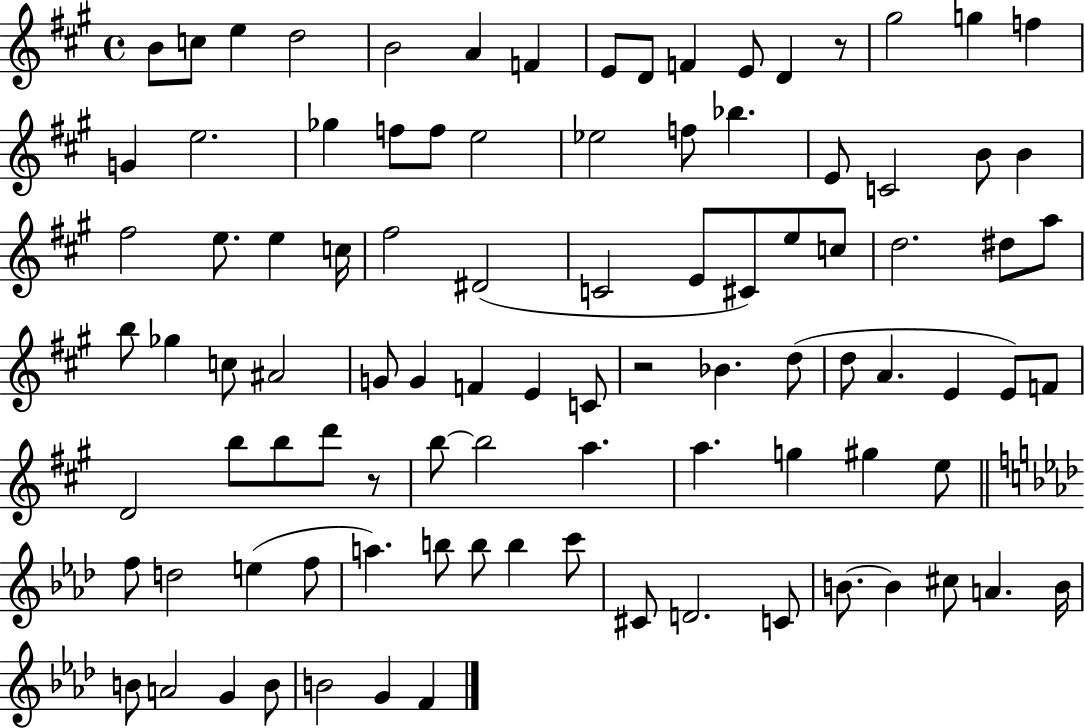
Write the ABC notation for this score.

X:1
T:
M:C
L:1/8
K:A
B =c e2 d4 | B4 A2 =F2 | E D =F2 E D2 z | g4 =g2 =f2 |
=G2 e6 | _g2 =f =f e4 | _e4 =f _b3 | E =C4 B B2 |
f4 e3/2 e2 =c/2 | f4 (^D4 | =C4 E ^C) e =c | d6 ^d a |
b _g2 =c ^A4 | =G =G2 =F2 E2 =C | z4 _B3 (d | d A3 E2 E) =F |
D4 b b d' z | b- b4 a3 | a3 =g2 ^g2 e ||
K:Ab
f =d4 (=e2 f | =a3) =b =b =b2 c' | ^C =D6 =C | =B3/2- =B2 ^c =A3 =B/2 |
=B =A4 G2 =B | =B4 G2 F2 |]